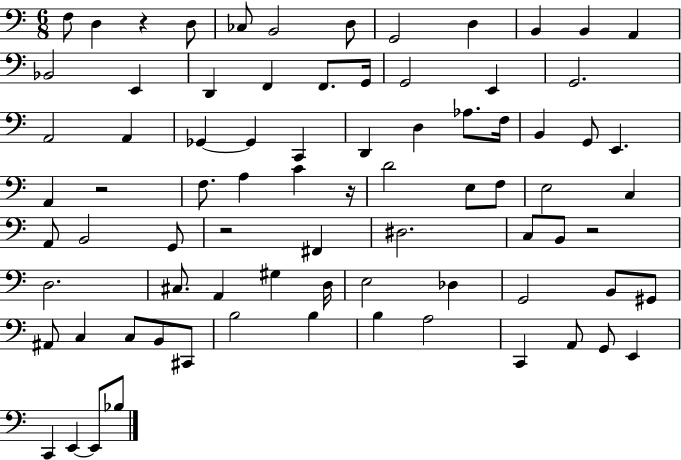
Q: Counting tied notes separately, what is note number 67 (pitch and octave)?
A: A3